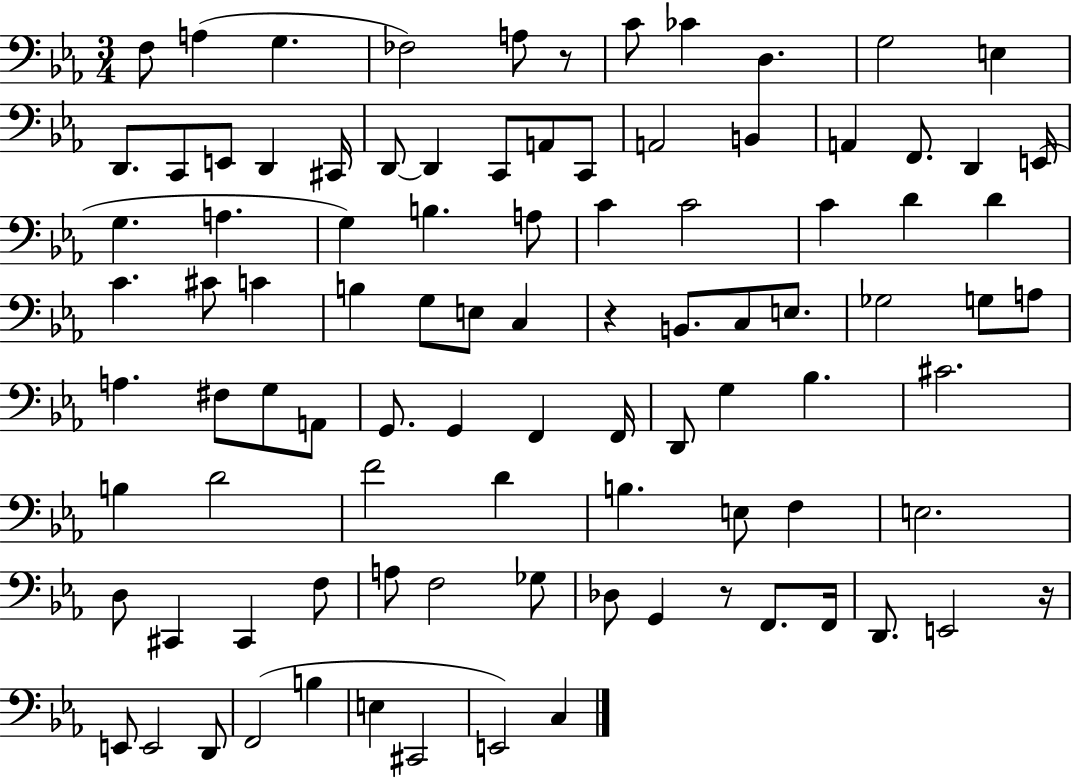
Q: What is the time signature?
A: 3/4